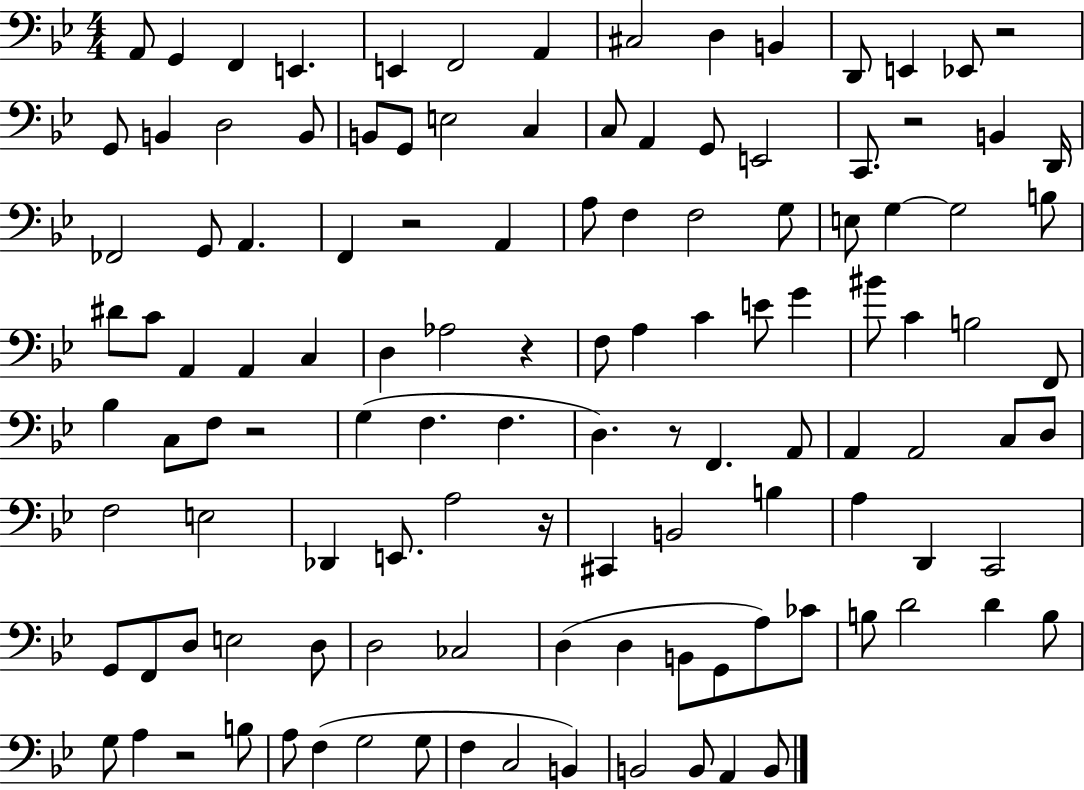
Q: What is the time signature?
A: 4/4